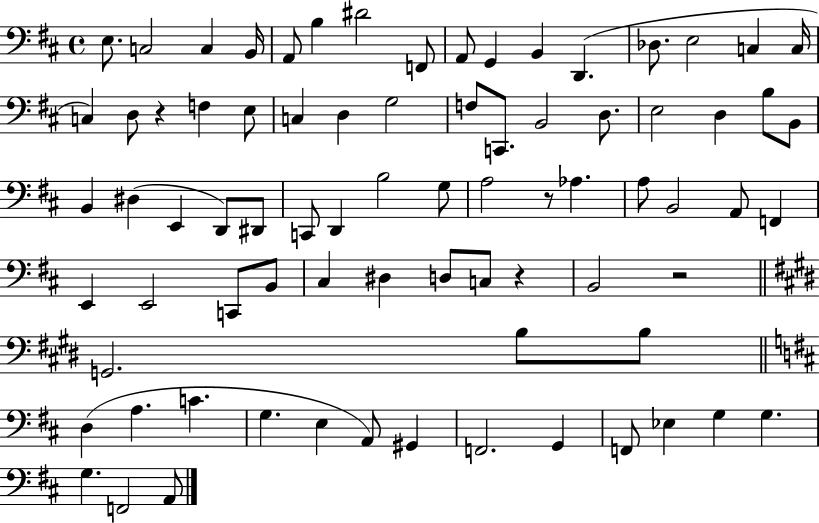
{
  \clef bass
  \time 4/4
  \defaultTimeSignature
  \key d \major
  e8. c2 c4 b,16 | a,8 b4 dis'2 f,8 | a,8 g,4 b,4 d,4.( | des8. e2 c4 c16 | \break c4) d8 r4 f4 e8 | c4 d4 g2 | f8 c,8. b,2 d8. | e2 d4 b8 b,8 | \break b,4 dis4( e,4 d,8) dis,8 | c,8 d,4 b2 g8 | a2 r8 aes4. | a8 b,2 a,8 f,4 | \break e,4 e,2 c,8 b,8 | cis4 dis4 d8 c8 r4 | b,2 r2 | \bar "||" \break \key e \major g,2. b8 b8 | \bar "||" \break \key d \major d4( a4. c'4. | g4. e4 a,8) gis,4 | f,2. g,4 | f,8 ees4 g4 g4. | \break g4. f,2 a,8 | \bar "|."
}